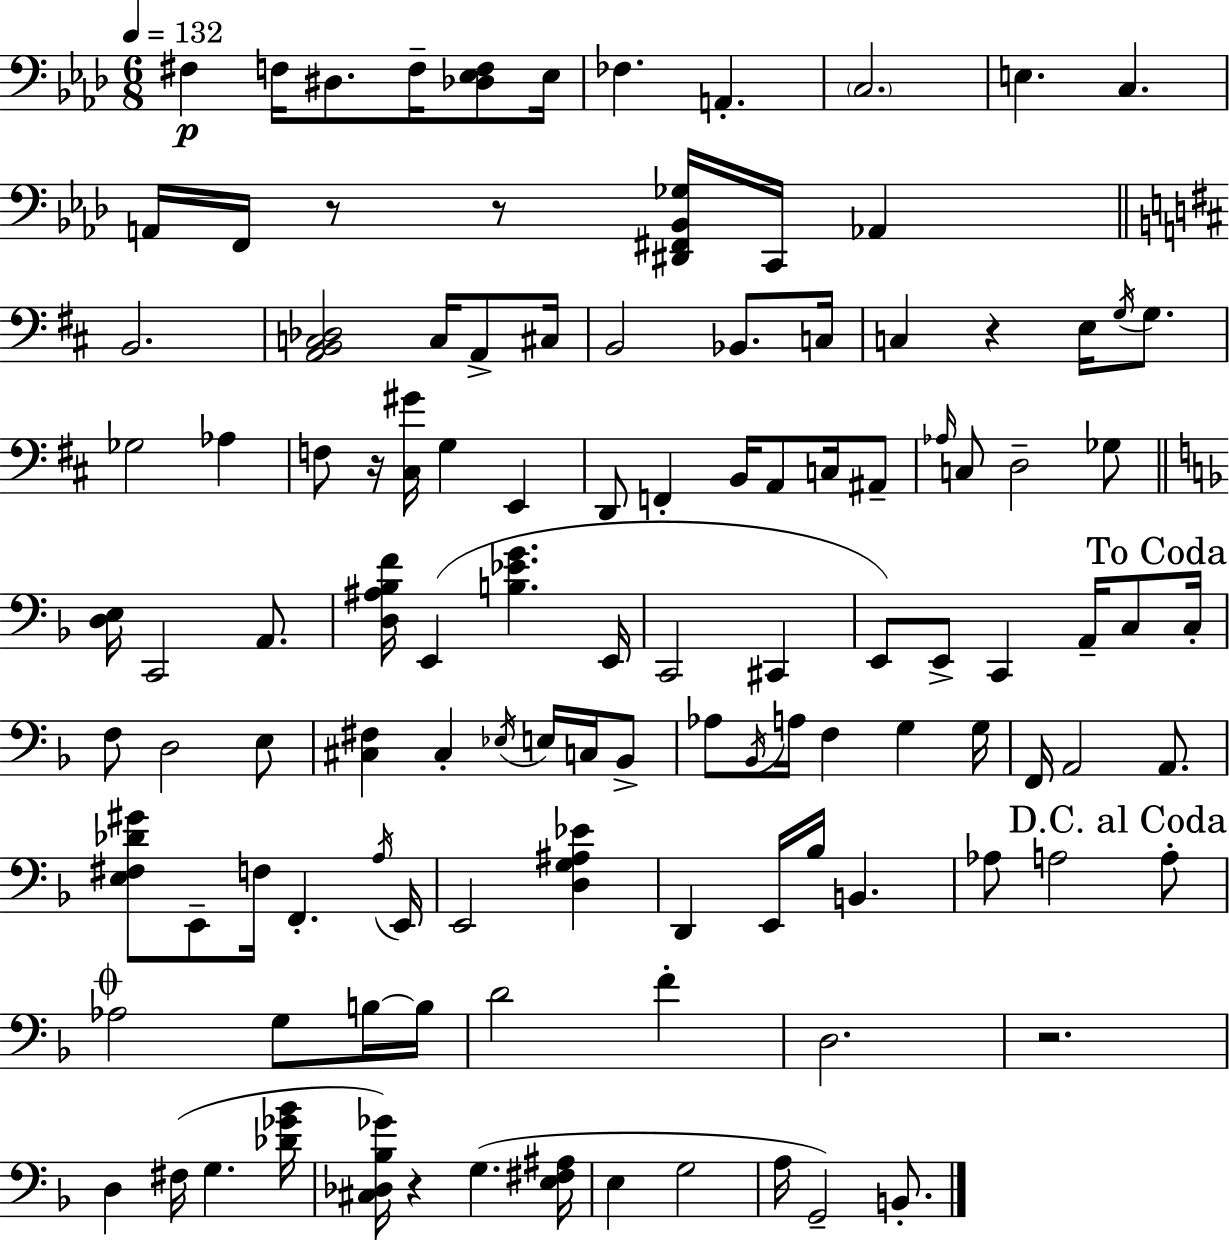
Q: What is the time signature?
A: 6/8